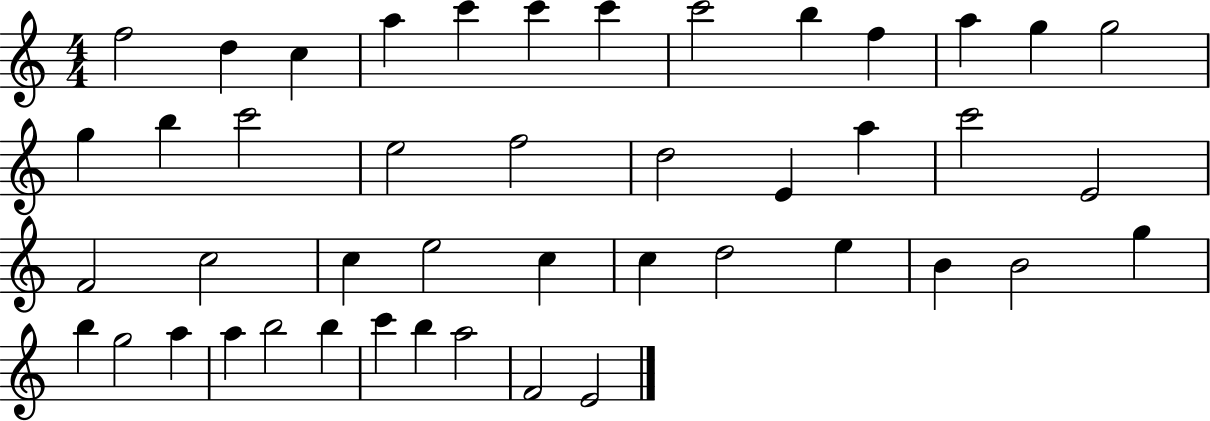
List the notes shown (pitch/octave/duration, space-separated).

F5/h D5/q C5/q A5/q C6/q C6/q C6/q C6/h B5/q F5/q A5/q G5/q G5/h G5/q B5/q C6/h E5/h F5/h D5/h E4/q A5/q C6/h E4/h F4/h C5/h C5/q E5/h C5/q C5/q D5/h E5/q B4/q B4/h G5/q B5/q G5/h A5/q A5/q B5/h B5/q C6/q B5/q A5/h F4/h E4/h